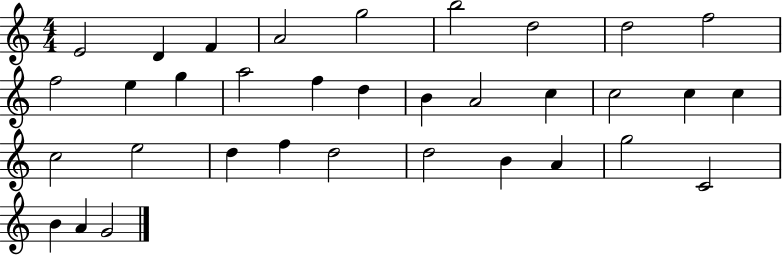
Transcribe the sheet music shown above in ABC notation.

X:1
T:
M:4/4
L:1/8
K:C
E4 D2 F2 | A4 g4 | b4 d4 | d4 f4 |
f4 e2 g2 | a4 f2 d2 | B2 A4 c2 | c4 c2 c2 |
c4 e4 | d2 f2 d4 | d4 B2 A2 | g4 C4 |
B2 A2 G4 |]